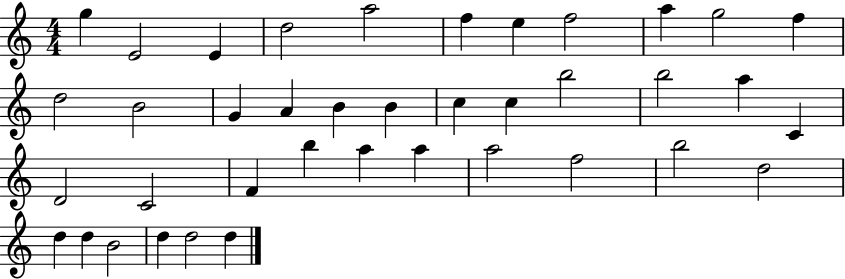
G5/q E4/h E4/q D5/h A5/h F5/q E5/q F5/h A5/q G5/h F5/q D5/h B4/h G4/q A4/q B4/q B4/q C5/q C5/q B5/h B5/h A5/q C4/q D4/h C4/h F4/q B5/q A5/q A5/q A5/h F5/h B5/h D5/h D5/q D5/q B4/h D5/q D5/h D5/q